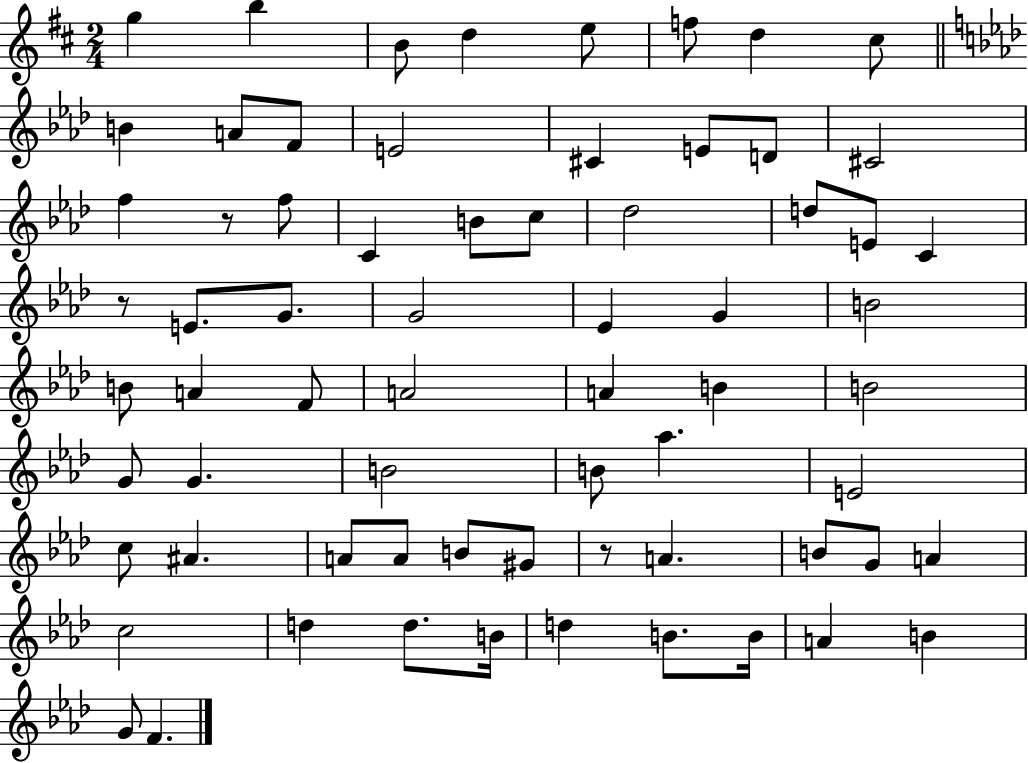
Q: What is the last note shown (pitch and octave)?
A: F4